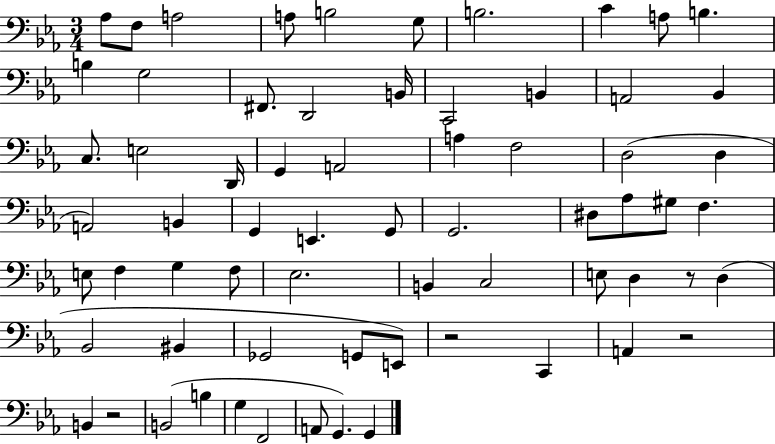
X:1
T:
M:3/4
L:1/8
K:Eb clef=bass
A, F, =A,4 | =A, =B,4 G, | =B,6 | C2 =A, =B,3 |
=B,2 G,4 | ^F,,3/2 D,,4 =B,,/2 | C,,4 =B,,2 | =A,,4 B,,2 |
C,3/2 =E,4 D,,/2 | G,,2 =A,,4 | =A,2 F,4 | (D,4 D,2 |
=A,,4) =B,,2 | G,,2 =E,,3 G,, | G,,6 | ^D, A, ^G, F,3 |
=E, F,2 G,2 F, | E,6 | =B,,2 C,4 | =E, D,2 z (D,2 |
B,,4 ^B,,2 | _G,,4 =G,, =E,,) | z4 C,,2 | =A,,2 z4 |
=B,,2 z4 | (=B,,4 =B,2 | G,2 F,,4 | =A,, G,,3) G,,2 |]